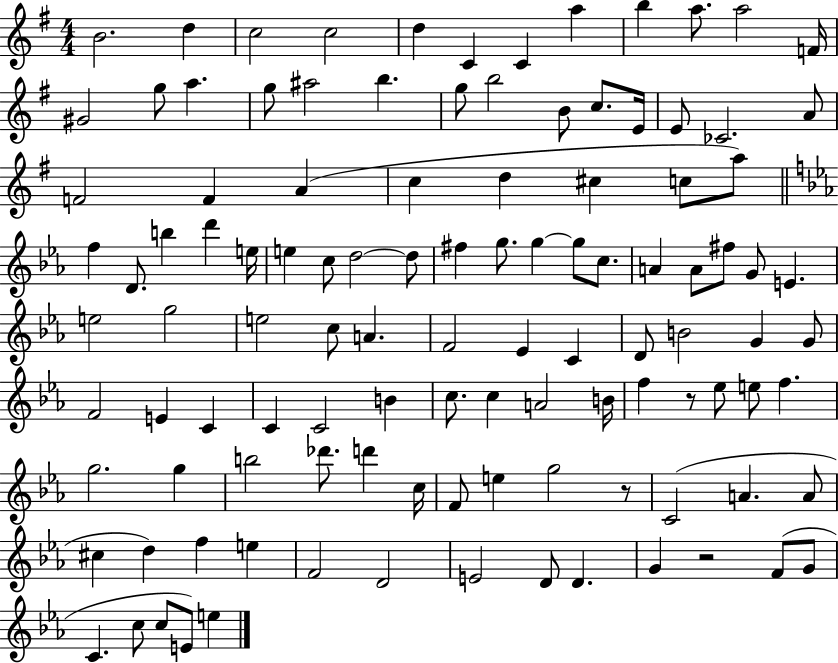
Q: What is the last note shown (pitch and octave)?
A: E5